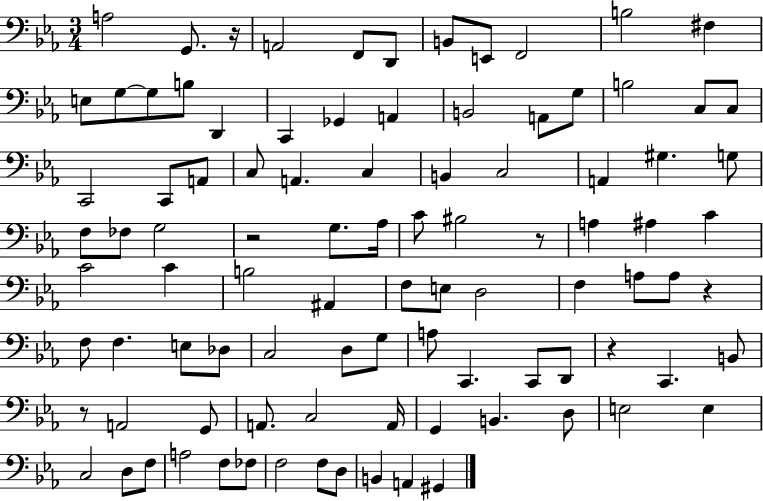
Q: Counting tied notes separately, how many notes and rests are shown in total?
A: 96